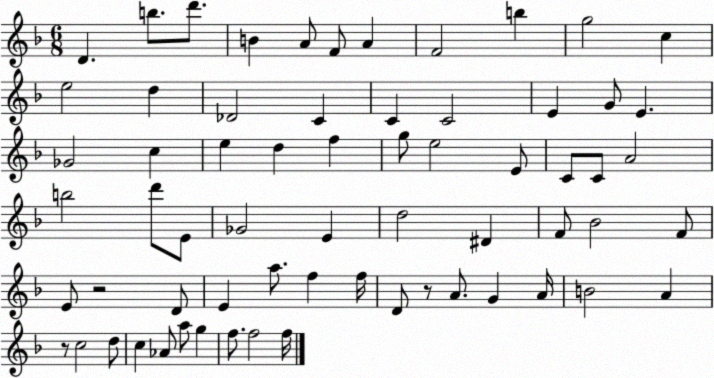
X:1
T:
M:6/8
L:1/8
K:F
D3 =b3/2 d'3/2 | =B2 A F A2 | F4 =b2 | g4 c2 |
e4 d2 | _D4 C2 | C2 C4 | E2 G E3 |
_G4 c2 | e2 d2 f2 | g e4 E | C C A4 |
=b4 d' E | _G4 E2 | d4 ^D2 | F B4 F |
E z4 D | E2 a3/2 f2 f/2 | D z A3/2 G2 A/2 | =B4 A2 |
z c4 d | c2 _A =a g2 | f3/2 f4 f/2 |]